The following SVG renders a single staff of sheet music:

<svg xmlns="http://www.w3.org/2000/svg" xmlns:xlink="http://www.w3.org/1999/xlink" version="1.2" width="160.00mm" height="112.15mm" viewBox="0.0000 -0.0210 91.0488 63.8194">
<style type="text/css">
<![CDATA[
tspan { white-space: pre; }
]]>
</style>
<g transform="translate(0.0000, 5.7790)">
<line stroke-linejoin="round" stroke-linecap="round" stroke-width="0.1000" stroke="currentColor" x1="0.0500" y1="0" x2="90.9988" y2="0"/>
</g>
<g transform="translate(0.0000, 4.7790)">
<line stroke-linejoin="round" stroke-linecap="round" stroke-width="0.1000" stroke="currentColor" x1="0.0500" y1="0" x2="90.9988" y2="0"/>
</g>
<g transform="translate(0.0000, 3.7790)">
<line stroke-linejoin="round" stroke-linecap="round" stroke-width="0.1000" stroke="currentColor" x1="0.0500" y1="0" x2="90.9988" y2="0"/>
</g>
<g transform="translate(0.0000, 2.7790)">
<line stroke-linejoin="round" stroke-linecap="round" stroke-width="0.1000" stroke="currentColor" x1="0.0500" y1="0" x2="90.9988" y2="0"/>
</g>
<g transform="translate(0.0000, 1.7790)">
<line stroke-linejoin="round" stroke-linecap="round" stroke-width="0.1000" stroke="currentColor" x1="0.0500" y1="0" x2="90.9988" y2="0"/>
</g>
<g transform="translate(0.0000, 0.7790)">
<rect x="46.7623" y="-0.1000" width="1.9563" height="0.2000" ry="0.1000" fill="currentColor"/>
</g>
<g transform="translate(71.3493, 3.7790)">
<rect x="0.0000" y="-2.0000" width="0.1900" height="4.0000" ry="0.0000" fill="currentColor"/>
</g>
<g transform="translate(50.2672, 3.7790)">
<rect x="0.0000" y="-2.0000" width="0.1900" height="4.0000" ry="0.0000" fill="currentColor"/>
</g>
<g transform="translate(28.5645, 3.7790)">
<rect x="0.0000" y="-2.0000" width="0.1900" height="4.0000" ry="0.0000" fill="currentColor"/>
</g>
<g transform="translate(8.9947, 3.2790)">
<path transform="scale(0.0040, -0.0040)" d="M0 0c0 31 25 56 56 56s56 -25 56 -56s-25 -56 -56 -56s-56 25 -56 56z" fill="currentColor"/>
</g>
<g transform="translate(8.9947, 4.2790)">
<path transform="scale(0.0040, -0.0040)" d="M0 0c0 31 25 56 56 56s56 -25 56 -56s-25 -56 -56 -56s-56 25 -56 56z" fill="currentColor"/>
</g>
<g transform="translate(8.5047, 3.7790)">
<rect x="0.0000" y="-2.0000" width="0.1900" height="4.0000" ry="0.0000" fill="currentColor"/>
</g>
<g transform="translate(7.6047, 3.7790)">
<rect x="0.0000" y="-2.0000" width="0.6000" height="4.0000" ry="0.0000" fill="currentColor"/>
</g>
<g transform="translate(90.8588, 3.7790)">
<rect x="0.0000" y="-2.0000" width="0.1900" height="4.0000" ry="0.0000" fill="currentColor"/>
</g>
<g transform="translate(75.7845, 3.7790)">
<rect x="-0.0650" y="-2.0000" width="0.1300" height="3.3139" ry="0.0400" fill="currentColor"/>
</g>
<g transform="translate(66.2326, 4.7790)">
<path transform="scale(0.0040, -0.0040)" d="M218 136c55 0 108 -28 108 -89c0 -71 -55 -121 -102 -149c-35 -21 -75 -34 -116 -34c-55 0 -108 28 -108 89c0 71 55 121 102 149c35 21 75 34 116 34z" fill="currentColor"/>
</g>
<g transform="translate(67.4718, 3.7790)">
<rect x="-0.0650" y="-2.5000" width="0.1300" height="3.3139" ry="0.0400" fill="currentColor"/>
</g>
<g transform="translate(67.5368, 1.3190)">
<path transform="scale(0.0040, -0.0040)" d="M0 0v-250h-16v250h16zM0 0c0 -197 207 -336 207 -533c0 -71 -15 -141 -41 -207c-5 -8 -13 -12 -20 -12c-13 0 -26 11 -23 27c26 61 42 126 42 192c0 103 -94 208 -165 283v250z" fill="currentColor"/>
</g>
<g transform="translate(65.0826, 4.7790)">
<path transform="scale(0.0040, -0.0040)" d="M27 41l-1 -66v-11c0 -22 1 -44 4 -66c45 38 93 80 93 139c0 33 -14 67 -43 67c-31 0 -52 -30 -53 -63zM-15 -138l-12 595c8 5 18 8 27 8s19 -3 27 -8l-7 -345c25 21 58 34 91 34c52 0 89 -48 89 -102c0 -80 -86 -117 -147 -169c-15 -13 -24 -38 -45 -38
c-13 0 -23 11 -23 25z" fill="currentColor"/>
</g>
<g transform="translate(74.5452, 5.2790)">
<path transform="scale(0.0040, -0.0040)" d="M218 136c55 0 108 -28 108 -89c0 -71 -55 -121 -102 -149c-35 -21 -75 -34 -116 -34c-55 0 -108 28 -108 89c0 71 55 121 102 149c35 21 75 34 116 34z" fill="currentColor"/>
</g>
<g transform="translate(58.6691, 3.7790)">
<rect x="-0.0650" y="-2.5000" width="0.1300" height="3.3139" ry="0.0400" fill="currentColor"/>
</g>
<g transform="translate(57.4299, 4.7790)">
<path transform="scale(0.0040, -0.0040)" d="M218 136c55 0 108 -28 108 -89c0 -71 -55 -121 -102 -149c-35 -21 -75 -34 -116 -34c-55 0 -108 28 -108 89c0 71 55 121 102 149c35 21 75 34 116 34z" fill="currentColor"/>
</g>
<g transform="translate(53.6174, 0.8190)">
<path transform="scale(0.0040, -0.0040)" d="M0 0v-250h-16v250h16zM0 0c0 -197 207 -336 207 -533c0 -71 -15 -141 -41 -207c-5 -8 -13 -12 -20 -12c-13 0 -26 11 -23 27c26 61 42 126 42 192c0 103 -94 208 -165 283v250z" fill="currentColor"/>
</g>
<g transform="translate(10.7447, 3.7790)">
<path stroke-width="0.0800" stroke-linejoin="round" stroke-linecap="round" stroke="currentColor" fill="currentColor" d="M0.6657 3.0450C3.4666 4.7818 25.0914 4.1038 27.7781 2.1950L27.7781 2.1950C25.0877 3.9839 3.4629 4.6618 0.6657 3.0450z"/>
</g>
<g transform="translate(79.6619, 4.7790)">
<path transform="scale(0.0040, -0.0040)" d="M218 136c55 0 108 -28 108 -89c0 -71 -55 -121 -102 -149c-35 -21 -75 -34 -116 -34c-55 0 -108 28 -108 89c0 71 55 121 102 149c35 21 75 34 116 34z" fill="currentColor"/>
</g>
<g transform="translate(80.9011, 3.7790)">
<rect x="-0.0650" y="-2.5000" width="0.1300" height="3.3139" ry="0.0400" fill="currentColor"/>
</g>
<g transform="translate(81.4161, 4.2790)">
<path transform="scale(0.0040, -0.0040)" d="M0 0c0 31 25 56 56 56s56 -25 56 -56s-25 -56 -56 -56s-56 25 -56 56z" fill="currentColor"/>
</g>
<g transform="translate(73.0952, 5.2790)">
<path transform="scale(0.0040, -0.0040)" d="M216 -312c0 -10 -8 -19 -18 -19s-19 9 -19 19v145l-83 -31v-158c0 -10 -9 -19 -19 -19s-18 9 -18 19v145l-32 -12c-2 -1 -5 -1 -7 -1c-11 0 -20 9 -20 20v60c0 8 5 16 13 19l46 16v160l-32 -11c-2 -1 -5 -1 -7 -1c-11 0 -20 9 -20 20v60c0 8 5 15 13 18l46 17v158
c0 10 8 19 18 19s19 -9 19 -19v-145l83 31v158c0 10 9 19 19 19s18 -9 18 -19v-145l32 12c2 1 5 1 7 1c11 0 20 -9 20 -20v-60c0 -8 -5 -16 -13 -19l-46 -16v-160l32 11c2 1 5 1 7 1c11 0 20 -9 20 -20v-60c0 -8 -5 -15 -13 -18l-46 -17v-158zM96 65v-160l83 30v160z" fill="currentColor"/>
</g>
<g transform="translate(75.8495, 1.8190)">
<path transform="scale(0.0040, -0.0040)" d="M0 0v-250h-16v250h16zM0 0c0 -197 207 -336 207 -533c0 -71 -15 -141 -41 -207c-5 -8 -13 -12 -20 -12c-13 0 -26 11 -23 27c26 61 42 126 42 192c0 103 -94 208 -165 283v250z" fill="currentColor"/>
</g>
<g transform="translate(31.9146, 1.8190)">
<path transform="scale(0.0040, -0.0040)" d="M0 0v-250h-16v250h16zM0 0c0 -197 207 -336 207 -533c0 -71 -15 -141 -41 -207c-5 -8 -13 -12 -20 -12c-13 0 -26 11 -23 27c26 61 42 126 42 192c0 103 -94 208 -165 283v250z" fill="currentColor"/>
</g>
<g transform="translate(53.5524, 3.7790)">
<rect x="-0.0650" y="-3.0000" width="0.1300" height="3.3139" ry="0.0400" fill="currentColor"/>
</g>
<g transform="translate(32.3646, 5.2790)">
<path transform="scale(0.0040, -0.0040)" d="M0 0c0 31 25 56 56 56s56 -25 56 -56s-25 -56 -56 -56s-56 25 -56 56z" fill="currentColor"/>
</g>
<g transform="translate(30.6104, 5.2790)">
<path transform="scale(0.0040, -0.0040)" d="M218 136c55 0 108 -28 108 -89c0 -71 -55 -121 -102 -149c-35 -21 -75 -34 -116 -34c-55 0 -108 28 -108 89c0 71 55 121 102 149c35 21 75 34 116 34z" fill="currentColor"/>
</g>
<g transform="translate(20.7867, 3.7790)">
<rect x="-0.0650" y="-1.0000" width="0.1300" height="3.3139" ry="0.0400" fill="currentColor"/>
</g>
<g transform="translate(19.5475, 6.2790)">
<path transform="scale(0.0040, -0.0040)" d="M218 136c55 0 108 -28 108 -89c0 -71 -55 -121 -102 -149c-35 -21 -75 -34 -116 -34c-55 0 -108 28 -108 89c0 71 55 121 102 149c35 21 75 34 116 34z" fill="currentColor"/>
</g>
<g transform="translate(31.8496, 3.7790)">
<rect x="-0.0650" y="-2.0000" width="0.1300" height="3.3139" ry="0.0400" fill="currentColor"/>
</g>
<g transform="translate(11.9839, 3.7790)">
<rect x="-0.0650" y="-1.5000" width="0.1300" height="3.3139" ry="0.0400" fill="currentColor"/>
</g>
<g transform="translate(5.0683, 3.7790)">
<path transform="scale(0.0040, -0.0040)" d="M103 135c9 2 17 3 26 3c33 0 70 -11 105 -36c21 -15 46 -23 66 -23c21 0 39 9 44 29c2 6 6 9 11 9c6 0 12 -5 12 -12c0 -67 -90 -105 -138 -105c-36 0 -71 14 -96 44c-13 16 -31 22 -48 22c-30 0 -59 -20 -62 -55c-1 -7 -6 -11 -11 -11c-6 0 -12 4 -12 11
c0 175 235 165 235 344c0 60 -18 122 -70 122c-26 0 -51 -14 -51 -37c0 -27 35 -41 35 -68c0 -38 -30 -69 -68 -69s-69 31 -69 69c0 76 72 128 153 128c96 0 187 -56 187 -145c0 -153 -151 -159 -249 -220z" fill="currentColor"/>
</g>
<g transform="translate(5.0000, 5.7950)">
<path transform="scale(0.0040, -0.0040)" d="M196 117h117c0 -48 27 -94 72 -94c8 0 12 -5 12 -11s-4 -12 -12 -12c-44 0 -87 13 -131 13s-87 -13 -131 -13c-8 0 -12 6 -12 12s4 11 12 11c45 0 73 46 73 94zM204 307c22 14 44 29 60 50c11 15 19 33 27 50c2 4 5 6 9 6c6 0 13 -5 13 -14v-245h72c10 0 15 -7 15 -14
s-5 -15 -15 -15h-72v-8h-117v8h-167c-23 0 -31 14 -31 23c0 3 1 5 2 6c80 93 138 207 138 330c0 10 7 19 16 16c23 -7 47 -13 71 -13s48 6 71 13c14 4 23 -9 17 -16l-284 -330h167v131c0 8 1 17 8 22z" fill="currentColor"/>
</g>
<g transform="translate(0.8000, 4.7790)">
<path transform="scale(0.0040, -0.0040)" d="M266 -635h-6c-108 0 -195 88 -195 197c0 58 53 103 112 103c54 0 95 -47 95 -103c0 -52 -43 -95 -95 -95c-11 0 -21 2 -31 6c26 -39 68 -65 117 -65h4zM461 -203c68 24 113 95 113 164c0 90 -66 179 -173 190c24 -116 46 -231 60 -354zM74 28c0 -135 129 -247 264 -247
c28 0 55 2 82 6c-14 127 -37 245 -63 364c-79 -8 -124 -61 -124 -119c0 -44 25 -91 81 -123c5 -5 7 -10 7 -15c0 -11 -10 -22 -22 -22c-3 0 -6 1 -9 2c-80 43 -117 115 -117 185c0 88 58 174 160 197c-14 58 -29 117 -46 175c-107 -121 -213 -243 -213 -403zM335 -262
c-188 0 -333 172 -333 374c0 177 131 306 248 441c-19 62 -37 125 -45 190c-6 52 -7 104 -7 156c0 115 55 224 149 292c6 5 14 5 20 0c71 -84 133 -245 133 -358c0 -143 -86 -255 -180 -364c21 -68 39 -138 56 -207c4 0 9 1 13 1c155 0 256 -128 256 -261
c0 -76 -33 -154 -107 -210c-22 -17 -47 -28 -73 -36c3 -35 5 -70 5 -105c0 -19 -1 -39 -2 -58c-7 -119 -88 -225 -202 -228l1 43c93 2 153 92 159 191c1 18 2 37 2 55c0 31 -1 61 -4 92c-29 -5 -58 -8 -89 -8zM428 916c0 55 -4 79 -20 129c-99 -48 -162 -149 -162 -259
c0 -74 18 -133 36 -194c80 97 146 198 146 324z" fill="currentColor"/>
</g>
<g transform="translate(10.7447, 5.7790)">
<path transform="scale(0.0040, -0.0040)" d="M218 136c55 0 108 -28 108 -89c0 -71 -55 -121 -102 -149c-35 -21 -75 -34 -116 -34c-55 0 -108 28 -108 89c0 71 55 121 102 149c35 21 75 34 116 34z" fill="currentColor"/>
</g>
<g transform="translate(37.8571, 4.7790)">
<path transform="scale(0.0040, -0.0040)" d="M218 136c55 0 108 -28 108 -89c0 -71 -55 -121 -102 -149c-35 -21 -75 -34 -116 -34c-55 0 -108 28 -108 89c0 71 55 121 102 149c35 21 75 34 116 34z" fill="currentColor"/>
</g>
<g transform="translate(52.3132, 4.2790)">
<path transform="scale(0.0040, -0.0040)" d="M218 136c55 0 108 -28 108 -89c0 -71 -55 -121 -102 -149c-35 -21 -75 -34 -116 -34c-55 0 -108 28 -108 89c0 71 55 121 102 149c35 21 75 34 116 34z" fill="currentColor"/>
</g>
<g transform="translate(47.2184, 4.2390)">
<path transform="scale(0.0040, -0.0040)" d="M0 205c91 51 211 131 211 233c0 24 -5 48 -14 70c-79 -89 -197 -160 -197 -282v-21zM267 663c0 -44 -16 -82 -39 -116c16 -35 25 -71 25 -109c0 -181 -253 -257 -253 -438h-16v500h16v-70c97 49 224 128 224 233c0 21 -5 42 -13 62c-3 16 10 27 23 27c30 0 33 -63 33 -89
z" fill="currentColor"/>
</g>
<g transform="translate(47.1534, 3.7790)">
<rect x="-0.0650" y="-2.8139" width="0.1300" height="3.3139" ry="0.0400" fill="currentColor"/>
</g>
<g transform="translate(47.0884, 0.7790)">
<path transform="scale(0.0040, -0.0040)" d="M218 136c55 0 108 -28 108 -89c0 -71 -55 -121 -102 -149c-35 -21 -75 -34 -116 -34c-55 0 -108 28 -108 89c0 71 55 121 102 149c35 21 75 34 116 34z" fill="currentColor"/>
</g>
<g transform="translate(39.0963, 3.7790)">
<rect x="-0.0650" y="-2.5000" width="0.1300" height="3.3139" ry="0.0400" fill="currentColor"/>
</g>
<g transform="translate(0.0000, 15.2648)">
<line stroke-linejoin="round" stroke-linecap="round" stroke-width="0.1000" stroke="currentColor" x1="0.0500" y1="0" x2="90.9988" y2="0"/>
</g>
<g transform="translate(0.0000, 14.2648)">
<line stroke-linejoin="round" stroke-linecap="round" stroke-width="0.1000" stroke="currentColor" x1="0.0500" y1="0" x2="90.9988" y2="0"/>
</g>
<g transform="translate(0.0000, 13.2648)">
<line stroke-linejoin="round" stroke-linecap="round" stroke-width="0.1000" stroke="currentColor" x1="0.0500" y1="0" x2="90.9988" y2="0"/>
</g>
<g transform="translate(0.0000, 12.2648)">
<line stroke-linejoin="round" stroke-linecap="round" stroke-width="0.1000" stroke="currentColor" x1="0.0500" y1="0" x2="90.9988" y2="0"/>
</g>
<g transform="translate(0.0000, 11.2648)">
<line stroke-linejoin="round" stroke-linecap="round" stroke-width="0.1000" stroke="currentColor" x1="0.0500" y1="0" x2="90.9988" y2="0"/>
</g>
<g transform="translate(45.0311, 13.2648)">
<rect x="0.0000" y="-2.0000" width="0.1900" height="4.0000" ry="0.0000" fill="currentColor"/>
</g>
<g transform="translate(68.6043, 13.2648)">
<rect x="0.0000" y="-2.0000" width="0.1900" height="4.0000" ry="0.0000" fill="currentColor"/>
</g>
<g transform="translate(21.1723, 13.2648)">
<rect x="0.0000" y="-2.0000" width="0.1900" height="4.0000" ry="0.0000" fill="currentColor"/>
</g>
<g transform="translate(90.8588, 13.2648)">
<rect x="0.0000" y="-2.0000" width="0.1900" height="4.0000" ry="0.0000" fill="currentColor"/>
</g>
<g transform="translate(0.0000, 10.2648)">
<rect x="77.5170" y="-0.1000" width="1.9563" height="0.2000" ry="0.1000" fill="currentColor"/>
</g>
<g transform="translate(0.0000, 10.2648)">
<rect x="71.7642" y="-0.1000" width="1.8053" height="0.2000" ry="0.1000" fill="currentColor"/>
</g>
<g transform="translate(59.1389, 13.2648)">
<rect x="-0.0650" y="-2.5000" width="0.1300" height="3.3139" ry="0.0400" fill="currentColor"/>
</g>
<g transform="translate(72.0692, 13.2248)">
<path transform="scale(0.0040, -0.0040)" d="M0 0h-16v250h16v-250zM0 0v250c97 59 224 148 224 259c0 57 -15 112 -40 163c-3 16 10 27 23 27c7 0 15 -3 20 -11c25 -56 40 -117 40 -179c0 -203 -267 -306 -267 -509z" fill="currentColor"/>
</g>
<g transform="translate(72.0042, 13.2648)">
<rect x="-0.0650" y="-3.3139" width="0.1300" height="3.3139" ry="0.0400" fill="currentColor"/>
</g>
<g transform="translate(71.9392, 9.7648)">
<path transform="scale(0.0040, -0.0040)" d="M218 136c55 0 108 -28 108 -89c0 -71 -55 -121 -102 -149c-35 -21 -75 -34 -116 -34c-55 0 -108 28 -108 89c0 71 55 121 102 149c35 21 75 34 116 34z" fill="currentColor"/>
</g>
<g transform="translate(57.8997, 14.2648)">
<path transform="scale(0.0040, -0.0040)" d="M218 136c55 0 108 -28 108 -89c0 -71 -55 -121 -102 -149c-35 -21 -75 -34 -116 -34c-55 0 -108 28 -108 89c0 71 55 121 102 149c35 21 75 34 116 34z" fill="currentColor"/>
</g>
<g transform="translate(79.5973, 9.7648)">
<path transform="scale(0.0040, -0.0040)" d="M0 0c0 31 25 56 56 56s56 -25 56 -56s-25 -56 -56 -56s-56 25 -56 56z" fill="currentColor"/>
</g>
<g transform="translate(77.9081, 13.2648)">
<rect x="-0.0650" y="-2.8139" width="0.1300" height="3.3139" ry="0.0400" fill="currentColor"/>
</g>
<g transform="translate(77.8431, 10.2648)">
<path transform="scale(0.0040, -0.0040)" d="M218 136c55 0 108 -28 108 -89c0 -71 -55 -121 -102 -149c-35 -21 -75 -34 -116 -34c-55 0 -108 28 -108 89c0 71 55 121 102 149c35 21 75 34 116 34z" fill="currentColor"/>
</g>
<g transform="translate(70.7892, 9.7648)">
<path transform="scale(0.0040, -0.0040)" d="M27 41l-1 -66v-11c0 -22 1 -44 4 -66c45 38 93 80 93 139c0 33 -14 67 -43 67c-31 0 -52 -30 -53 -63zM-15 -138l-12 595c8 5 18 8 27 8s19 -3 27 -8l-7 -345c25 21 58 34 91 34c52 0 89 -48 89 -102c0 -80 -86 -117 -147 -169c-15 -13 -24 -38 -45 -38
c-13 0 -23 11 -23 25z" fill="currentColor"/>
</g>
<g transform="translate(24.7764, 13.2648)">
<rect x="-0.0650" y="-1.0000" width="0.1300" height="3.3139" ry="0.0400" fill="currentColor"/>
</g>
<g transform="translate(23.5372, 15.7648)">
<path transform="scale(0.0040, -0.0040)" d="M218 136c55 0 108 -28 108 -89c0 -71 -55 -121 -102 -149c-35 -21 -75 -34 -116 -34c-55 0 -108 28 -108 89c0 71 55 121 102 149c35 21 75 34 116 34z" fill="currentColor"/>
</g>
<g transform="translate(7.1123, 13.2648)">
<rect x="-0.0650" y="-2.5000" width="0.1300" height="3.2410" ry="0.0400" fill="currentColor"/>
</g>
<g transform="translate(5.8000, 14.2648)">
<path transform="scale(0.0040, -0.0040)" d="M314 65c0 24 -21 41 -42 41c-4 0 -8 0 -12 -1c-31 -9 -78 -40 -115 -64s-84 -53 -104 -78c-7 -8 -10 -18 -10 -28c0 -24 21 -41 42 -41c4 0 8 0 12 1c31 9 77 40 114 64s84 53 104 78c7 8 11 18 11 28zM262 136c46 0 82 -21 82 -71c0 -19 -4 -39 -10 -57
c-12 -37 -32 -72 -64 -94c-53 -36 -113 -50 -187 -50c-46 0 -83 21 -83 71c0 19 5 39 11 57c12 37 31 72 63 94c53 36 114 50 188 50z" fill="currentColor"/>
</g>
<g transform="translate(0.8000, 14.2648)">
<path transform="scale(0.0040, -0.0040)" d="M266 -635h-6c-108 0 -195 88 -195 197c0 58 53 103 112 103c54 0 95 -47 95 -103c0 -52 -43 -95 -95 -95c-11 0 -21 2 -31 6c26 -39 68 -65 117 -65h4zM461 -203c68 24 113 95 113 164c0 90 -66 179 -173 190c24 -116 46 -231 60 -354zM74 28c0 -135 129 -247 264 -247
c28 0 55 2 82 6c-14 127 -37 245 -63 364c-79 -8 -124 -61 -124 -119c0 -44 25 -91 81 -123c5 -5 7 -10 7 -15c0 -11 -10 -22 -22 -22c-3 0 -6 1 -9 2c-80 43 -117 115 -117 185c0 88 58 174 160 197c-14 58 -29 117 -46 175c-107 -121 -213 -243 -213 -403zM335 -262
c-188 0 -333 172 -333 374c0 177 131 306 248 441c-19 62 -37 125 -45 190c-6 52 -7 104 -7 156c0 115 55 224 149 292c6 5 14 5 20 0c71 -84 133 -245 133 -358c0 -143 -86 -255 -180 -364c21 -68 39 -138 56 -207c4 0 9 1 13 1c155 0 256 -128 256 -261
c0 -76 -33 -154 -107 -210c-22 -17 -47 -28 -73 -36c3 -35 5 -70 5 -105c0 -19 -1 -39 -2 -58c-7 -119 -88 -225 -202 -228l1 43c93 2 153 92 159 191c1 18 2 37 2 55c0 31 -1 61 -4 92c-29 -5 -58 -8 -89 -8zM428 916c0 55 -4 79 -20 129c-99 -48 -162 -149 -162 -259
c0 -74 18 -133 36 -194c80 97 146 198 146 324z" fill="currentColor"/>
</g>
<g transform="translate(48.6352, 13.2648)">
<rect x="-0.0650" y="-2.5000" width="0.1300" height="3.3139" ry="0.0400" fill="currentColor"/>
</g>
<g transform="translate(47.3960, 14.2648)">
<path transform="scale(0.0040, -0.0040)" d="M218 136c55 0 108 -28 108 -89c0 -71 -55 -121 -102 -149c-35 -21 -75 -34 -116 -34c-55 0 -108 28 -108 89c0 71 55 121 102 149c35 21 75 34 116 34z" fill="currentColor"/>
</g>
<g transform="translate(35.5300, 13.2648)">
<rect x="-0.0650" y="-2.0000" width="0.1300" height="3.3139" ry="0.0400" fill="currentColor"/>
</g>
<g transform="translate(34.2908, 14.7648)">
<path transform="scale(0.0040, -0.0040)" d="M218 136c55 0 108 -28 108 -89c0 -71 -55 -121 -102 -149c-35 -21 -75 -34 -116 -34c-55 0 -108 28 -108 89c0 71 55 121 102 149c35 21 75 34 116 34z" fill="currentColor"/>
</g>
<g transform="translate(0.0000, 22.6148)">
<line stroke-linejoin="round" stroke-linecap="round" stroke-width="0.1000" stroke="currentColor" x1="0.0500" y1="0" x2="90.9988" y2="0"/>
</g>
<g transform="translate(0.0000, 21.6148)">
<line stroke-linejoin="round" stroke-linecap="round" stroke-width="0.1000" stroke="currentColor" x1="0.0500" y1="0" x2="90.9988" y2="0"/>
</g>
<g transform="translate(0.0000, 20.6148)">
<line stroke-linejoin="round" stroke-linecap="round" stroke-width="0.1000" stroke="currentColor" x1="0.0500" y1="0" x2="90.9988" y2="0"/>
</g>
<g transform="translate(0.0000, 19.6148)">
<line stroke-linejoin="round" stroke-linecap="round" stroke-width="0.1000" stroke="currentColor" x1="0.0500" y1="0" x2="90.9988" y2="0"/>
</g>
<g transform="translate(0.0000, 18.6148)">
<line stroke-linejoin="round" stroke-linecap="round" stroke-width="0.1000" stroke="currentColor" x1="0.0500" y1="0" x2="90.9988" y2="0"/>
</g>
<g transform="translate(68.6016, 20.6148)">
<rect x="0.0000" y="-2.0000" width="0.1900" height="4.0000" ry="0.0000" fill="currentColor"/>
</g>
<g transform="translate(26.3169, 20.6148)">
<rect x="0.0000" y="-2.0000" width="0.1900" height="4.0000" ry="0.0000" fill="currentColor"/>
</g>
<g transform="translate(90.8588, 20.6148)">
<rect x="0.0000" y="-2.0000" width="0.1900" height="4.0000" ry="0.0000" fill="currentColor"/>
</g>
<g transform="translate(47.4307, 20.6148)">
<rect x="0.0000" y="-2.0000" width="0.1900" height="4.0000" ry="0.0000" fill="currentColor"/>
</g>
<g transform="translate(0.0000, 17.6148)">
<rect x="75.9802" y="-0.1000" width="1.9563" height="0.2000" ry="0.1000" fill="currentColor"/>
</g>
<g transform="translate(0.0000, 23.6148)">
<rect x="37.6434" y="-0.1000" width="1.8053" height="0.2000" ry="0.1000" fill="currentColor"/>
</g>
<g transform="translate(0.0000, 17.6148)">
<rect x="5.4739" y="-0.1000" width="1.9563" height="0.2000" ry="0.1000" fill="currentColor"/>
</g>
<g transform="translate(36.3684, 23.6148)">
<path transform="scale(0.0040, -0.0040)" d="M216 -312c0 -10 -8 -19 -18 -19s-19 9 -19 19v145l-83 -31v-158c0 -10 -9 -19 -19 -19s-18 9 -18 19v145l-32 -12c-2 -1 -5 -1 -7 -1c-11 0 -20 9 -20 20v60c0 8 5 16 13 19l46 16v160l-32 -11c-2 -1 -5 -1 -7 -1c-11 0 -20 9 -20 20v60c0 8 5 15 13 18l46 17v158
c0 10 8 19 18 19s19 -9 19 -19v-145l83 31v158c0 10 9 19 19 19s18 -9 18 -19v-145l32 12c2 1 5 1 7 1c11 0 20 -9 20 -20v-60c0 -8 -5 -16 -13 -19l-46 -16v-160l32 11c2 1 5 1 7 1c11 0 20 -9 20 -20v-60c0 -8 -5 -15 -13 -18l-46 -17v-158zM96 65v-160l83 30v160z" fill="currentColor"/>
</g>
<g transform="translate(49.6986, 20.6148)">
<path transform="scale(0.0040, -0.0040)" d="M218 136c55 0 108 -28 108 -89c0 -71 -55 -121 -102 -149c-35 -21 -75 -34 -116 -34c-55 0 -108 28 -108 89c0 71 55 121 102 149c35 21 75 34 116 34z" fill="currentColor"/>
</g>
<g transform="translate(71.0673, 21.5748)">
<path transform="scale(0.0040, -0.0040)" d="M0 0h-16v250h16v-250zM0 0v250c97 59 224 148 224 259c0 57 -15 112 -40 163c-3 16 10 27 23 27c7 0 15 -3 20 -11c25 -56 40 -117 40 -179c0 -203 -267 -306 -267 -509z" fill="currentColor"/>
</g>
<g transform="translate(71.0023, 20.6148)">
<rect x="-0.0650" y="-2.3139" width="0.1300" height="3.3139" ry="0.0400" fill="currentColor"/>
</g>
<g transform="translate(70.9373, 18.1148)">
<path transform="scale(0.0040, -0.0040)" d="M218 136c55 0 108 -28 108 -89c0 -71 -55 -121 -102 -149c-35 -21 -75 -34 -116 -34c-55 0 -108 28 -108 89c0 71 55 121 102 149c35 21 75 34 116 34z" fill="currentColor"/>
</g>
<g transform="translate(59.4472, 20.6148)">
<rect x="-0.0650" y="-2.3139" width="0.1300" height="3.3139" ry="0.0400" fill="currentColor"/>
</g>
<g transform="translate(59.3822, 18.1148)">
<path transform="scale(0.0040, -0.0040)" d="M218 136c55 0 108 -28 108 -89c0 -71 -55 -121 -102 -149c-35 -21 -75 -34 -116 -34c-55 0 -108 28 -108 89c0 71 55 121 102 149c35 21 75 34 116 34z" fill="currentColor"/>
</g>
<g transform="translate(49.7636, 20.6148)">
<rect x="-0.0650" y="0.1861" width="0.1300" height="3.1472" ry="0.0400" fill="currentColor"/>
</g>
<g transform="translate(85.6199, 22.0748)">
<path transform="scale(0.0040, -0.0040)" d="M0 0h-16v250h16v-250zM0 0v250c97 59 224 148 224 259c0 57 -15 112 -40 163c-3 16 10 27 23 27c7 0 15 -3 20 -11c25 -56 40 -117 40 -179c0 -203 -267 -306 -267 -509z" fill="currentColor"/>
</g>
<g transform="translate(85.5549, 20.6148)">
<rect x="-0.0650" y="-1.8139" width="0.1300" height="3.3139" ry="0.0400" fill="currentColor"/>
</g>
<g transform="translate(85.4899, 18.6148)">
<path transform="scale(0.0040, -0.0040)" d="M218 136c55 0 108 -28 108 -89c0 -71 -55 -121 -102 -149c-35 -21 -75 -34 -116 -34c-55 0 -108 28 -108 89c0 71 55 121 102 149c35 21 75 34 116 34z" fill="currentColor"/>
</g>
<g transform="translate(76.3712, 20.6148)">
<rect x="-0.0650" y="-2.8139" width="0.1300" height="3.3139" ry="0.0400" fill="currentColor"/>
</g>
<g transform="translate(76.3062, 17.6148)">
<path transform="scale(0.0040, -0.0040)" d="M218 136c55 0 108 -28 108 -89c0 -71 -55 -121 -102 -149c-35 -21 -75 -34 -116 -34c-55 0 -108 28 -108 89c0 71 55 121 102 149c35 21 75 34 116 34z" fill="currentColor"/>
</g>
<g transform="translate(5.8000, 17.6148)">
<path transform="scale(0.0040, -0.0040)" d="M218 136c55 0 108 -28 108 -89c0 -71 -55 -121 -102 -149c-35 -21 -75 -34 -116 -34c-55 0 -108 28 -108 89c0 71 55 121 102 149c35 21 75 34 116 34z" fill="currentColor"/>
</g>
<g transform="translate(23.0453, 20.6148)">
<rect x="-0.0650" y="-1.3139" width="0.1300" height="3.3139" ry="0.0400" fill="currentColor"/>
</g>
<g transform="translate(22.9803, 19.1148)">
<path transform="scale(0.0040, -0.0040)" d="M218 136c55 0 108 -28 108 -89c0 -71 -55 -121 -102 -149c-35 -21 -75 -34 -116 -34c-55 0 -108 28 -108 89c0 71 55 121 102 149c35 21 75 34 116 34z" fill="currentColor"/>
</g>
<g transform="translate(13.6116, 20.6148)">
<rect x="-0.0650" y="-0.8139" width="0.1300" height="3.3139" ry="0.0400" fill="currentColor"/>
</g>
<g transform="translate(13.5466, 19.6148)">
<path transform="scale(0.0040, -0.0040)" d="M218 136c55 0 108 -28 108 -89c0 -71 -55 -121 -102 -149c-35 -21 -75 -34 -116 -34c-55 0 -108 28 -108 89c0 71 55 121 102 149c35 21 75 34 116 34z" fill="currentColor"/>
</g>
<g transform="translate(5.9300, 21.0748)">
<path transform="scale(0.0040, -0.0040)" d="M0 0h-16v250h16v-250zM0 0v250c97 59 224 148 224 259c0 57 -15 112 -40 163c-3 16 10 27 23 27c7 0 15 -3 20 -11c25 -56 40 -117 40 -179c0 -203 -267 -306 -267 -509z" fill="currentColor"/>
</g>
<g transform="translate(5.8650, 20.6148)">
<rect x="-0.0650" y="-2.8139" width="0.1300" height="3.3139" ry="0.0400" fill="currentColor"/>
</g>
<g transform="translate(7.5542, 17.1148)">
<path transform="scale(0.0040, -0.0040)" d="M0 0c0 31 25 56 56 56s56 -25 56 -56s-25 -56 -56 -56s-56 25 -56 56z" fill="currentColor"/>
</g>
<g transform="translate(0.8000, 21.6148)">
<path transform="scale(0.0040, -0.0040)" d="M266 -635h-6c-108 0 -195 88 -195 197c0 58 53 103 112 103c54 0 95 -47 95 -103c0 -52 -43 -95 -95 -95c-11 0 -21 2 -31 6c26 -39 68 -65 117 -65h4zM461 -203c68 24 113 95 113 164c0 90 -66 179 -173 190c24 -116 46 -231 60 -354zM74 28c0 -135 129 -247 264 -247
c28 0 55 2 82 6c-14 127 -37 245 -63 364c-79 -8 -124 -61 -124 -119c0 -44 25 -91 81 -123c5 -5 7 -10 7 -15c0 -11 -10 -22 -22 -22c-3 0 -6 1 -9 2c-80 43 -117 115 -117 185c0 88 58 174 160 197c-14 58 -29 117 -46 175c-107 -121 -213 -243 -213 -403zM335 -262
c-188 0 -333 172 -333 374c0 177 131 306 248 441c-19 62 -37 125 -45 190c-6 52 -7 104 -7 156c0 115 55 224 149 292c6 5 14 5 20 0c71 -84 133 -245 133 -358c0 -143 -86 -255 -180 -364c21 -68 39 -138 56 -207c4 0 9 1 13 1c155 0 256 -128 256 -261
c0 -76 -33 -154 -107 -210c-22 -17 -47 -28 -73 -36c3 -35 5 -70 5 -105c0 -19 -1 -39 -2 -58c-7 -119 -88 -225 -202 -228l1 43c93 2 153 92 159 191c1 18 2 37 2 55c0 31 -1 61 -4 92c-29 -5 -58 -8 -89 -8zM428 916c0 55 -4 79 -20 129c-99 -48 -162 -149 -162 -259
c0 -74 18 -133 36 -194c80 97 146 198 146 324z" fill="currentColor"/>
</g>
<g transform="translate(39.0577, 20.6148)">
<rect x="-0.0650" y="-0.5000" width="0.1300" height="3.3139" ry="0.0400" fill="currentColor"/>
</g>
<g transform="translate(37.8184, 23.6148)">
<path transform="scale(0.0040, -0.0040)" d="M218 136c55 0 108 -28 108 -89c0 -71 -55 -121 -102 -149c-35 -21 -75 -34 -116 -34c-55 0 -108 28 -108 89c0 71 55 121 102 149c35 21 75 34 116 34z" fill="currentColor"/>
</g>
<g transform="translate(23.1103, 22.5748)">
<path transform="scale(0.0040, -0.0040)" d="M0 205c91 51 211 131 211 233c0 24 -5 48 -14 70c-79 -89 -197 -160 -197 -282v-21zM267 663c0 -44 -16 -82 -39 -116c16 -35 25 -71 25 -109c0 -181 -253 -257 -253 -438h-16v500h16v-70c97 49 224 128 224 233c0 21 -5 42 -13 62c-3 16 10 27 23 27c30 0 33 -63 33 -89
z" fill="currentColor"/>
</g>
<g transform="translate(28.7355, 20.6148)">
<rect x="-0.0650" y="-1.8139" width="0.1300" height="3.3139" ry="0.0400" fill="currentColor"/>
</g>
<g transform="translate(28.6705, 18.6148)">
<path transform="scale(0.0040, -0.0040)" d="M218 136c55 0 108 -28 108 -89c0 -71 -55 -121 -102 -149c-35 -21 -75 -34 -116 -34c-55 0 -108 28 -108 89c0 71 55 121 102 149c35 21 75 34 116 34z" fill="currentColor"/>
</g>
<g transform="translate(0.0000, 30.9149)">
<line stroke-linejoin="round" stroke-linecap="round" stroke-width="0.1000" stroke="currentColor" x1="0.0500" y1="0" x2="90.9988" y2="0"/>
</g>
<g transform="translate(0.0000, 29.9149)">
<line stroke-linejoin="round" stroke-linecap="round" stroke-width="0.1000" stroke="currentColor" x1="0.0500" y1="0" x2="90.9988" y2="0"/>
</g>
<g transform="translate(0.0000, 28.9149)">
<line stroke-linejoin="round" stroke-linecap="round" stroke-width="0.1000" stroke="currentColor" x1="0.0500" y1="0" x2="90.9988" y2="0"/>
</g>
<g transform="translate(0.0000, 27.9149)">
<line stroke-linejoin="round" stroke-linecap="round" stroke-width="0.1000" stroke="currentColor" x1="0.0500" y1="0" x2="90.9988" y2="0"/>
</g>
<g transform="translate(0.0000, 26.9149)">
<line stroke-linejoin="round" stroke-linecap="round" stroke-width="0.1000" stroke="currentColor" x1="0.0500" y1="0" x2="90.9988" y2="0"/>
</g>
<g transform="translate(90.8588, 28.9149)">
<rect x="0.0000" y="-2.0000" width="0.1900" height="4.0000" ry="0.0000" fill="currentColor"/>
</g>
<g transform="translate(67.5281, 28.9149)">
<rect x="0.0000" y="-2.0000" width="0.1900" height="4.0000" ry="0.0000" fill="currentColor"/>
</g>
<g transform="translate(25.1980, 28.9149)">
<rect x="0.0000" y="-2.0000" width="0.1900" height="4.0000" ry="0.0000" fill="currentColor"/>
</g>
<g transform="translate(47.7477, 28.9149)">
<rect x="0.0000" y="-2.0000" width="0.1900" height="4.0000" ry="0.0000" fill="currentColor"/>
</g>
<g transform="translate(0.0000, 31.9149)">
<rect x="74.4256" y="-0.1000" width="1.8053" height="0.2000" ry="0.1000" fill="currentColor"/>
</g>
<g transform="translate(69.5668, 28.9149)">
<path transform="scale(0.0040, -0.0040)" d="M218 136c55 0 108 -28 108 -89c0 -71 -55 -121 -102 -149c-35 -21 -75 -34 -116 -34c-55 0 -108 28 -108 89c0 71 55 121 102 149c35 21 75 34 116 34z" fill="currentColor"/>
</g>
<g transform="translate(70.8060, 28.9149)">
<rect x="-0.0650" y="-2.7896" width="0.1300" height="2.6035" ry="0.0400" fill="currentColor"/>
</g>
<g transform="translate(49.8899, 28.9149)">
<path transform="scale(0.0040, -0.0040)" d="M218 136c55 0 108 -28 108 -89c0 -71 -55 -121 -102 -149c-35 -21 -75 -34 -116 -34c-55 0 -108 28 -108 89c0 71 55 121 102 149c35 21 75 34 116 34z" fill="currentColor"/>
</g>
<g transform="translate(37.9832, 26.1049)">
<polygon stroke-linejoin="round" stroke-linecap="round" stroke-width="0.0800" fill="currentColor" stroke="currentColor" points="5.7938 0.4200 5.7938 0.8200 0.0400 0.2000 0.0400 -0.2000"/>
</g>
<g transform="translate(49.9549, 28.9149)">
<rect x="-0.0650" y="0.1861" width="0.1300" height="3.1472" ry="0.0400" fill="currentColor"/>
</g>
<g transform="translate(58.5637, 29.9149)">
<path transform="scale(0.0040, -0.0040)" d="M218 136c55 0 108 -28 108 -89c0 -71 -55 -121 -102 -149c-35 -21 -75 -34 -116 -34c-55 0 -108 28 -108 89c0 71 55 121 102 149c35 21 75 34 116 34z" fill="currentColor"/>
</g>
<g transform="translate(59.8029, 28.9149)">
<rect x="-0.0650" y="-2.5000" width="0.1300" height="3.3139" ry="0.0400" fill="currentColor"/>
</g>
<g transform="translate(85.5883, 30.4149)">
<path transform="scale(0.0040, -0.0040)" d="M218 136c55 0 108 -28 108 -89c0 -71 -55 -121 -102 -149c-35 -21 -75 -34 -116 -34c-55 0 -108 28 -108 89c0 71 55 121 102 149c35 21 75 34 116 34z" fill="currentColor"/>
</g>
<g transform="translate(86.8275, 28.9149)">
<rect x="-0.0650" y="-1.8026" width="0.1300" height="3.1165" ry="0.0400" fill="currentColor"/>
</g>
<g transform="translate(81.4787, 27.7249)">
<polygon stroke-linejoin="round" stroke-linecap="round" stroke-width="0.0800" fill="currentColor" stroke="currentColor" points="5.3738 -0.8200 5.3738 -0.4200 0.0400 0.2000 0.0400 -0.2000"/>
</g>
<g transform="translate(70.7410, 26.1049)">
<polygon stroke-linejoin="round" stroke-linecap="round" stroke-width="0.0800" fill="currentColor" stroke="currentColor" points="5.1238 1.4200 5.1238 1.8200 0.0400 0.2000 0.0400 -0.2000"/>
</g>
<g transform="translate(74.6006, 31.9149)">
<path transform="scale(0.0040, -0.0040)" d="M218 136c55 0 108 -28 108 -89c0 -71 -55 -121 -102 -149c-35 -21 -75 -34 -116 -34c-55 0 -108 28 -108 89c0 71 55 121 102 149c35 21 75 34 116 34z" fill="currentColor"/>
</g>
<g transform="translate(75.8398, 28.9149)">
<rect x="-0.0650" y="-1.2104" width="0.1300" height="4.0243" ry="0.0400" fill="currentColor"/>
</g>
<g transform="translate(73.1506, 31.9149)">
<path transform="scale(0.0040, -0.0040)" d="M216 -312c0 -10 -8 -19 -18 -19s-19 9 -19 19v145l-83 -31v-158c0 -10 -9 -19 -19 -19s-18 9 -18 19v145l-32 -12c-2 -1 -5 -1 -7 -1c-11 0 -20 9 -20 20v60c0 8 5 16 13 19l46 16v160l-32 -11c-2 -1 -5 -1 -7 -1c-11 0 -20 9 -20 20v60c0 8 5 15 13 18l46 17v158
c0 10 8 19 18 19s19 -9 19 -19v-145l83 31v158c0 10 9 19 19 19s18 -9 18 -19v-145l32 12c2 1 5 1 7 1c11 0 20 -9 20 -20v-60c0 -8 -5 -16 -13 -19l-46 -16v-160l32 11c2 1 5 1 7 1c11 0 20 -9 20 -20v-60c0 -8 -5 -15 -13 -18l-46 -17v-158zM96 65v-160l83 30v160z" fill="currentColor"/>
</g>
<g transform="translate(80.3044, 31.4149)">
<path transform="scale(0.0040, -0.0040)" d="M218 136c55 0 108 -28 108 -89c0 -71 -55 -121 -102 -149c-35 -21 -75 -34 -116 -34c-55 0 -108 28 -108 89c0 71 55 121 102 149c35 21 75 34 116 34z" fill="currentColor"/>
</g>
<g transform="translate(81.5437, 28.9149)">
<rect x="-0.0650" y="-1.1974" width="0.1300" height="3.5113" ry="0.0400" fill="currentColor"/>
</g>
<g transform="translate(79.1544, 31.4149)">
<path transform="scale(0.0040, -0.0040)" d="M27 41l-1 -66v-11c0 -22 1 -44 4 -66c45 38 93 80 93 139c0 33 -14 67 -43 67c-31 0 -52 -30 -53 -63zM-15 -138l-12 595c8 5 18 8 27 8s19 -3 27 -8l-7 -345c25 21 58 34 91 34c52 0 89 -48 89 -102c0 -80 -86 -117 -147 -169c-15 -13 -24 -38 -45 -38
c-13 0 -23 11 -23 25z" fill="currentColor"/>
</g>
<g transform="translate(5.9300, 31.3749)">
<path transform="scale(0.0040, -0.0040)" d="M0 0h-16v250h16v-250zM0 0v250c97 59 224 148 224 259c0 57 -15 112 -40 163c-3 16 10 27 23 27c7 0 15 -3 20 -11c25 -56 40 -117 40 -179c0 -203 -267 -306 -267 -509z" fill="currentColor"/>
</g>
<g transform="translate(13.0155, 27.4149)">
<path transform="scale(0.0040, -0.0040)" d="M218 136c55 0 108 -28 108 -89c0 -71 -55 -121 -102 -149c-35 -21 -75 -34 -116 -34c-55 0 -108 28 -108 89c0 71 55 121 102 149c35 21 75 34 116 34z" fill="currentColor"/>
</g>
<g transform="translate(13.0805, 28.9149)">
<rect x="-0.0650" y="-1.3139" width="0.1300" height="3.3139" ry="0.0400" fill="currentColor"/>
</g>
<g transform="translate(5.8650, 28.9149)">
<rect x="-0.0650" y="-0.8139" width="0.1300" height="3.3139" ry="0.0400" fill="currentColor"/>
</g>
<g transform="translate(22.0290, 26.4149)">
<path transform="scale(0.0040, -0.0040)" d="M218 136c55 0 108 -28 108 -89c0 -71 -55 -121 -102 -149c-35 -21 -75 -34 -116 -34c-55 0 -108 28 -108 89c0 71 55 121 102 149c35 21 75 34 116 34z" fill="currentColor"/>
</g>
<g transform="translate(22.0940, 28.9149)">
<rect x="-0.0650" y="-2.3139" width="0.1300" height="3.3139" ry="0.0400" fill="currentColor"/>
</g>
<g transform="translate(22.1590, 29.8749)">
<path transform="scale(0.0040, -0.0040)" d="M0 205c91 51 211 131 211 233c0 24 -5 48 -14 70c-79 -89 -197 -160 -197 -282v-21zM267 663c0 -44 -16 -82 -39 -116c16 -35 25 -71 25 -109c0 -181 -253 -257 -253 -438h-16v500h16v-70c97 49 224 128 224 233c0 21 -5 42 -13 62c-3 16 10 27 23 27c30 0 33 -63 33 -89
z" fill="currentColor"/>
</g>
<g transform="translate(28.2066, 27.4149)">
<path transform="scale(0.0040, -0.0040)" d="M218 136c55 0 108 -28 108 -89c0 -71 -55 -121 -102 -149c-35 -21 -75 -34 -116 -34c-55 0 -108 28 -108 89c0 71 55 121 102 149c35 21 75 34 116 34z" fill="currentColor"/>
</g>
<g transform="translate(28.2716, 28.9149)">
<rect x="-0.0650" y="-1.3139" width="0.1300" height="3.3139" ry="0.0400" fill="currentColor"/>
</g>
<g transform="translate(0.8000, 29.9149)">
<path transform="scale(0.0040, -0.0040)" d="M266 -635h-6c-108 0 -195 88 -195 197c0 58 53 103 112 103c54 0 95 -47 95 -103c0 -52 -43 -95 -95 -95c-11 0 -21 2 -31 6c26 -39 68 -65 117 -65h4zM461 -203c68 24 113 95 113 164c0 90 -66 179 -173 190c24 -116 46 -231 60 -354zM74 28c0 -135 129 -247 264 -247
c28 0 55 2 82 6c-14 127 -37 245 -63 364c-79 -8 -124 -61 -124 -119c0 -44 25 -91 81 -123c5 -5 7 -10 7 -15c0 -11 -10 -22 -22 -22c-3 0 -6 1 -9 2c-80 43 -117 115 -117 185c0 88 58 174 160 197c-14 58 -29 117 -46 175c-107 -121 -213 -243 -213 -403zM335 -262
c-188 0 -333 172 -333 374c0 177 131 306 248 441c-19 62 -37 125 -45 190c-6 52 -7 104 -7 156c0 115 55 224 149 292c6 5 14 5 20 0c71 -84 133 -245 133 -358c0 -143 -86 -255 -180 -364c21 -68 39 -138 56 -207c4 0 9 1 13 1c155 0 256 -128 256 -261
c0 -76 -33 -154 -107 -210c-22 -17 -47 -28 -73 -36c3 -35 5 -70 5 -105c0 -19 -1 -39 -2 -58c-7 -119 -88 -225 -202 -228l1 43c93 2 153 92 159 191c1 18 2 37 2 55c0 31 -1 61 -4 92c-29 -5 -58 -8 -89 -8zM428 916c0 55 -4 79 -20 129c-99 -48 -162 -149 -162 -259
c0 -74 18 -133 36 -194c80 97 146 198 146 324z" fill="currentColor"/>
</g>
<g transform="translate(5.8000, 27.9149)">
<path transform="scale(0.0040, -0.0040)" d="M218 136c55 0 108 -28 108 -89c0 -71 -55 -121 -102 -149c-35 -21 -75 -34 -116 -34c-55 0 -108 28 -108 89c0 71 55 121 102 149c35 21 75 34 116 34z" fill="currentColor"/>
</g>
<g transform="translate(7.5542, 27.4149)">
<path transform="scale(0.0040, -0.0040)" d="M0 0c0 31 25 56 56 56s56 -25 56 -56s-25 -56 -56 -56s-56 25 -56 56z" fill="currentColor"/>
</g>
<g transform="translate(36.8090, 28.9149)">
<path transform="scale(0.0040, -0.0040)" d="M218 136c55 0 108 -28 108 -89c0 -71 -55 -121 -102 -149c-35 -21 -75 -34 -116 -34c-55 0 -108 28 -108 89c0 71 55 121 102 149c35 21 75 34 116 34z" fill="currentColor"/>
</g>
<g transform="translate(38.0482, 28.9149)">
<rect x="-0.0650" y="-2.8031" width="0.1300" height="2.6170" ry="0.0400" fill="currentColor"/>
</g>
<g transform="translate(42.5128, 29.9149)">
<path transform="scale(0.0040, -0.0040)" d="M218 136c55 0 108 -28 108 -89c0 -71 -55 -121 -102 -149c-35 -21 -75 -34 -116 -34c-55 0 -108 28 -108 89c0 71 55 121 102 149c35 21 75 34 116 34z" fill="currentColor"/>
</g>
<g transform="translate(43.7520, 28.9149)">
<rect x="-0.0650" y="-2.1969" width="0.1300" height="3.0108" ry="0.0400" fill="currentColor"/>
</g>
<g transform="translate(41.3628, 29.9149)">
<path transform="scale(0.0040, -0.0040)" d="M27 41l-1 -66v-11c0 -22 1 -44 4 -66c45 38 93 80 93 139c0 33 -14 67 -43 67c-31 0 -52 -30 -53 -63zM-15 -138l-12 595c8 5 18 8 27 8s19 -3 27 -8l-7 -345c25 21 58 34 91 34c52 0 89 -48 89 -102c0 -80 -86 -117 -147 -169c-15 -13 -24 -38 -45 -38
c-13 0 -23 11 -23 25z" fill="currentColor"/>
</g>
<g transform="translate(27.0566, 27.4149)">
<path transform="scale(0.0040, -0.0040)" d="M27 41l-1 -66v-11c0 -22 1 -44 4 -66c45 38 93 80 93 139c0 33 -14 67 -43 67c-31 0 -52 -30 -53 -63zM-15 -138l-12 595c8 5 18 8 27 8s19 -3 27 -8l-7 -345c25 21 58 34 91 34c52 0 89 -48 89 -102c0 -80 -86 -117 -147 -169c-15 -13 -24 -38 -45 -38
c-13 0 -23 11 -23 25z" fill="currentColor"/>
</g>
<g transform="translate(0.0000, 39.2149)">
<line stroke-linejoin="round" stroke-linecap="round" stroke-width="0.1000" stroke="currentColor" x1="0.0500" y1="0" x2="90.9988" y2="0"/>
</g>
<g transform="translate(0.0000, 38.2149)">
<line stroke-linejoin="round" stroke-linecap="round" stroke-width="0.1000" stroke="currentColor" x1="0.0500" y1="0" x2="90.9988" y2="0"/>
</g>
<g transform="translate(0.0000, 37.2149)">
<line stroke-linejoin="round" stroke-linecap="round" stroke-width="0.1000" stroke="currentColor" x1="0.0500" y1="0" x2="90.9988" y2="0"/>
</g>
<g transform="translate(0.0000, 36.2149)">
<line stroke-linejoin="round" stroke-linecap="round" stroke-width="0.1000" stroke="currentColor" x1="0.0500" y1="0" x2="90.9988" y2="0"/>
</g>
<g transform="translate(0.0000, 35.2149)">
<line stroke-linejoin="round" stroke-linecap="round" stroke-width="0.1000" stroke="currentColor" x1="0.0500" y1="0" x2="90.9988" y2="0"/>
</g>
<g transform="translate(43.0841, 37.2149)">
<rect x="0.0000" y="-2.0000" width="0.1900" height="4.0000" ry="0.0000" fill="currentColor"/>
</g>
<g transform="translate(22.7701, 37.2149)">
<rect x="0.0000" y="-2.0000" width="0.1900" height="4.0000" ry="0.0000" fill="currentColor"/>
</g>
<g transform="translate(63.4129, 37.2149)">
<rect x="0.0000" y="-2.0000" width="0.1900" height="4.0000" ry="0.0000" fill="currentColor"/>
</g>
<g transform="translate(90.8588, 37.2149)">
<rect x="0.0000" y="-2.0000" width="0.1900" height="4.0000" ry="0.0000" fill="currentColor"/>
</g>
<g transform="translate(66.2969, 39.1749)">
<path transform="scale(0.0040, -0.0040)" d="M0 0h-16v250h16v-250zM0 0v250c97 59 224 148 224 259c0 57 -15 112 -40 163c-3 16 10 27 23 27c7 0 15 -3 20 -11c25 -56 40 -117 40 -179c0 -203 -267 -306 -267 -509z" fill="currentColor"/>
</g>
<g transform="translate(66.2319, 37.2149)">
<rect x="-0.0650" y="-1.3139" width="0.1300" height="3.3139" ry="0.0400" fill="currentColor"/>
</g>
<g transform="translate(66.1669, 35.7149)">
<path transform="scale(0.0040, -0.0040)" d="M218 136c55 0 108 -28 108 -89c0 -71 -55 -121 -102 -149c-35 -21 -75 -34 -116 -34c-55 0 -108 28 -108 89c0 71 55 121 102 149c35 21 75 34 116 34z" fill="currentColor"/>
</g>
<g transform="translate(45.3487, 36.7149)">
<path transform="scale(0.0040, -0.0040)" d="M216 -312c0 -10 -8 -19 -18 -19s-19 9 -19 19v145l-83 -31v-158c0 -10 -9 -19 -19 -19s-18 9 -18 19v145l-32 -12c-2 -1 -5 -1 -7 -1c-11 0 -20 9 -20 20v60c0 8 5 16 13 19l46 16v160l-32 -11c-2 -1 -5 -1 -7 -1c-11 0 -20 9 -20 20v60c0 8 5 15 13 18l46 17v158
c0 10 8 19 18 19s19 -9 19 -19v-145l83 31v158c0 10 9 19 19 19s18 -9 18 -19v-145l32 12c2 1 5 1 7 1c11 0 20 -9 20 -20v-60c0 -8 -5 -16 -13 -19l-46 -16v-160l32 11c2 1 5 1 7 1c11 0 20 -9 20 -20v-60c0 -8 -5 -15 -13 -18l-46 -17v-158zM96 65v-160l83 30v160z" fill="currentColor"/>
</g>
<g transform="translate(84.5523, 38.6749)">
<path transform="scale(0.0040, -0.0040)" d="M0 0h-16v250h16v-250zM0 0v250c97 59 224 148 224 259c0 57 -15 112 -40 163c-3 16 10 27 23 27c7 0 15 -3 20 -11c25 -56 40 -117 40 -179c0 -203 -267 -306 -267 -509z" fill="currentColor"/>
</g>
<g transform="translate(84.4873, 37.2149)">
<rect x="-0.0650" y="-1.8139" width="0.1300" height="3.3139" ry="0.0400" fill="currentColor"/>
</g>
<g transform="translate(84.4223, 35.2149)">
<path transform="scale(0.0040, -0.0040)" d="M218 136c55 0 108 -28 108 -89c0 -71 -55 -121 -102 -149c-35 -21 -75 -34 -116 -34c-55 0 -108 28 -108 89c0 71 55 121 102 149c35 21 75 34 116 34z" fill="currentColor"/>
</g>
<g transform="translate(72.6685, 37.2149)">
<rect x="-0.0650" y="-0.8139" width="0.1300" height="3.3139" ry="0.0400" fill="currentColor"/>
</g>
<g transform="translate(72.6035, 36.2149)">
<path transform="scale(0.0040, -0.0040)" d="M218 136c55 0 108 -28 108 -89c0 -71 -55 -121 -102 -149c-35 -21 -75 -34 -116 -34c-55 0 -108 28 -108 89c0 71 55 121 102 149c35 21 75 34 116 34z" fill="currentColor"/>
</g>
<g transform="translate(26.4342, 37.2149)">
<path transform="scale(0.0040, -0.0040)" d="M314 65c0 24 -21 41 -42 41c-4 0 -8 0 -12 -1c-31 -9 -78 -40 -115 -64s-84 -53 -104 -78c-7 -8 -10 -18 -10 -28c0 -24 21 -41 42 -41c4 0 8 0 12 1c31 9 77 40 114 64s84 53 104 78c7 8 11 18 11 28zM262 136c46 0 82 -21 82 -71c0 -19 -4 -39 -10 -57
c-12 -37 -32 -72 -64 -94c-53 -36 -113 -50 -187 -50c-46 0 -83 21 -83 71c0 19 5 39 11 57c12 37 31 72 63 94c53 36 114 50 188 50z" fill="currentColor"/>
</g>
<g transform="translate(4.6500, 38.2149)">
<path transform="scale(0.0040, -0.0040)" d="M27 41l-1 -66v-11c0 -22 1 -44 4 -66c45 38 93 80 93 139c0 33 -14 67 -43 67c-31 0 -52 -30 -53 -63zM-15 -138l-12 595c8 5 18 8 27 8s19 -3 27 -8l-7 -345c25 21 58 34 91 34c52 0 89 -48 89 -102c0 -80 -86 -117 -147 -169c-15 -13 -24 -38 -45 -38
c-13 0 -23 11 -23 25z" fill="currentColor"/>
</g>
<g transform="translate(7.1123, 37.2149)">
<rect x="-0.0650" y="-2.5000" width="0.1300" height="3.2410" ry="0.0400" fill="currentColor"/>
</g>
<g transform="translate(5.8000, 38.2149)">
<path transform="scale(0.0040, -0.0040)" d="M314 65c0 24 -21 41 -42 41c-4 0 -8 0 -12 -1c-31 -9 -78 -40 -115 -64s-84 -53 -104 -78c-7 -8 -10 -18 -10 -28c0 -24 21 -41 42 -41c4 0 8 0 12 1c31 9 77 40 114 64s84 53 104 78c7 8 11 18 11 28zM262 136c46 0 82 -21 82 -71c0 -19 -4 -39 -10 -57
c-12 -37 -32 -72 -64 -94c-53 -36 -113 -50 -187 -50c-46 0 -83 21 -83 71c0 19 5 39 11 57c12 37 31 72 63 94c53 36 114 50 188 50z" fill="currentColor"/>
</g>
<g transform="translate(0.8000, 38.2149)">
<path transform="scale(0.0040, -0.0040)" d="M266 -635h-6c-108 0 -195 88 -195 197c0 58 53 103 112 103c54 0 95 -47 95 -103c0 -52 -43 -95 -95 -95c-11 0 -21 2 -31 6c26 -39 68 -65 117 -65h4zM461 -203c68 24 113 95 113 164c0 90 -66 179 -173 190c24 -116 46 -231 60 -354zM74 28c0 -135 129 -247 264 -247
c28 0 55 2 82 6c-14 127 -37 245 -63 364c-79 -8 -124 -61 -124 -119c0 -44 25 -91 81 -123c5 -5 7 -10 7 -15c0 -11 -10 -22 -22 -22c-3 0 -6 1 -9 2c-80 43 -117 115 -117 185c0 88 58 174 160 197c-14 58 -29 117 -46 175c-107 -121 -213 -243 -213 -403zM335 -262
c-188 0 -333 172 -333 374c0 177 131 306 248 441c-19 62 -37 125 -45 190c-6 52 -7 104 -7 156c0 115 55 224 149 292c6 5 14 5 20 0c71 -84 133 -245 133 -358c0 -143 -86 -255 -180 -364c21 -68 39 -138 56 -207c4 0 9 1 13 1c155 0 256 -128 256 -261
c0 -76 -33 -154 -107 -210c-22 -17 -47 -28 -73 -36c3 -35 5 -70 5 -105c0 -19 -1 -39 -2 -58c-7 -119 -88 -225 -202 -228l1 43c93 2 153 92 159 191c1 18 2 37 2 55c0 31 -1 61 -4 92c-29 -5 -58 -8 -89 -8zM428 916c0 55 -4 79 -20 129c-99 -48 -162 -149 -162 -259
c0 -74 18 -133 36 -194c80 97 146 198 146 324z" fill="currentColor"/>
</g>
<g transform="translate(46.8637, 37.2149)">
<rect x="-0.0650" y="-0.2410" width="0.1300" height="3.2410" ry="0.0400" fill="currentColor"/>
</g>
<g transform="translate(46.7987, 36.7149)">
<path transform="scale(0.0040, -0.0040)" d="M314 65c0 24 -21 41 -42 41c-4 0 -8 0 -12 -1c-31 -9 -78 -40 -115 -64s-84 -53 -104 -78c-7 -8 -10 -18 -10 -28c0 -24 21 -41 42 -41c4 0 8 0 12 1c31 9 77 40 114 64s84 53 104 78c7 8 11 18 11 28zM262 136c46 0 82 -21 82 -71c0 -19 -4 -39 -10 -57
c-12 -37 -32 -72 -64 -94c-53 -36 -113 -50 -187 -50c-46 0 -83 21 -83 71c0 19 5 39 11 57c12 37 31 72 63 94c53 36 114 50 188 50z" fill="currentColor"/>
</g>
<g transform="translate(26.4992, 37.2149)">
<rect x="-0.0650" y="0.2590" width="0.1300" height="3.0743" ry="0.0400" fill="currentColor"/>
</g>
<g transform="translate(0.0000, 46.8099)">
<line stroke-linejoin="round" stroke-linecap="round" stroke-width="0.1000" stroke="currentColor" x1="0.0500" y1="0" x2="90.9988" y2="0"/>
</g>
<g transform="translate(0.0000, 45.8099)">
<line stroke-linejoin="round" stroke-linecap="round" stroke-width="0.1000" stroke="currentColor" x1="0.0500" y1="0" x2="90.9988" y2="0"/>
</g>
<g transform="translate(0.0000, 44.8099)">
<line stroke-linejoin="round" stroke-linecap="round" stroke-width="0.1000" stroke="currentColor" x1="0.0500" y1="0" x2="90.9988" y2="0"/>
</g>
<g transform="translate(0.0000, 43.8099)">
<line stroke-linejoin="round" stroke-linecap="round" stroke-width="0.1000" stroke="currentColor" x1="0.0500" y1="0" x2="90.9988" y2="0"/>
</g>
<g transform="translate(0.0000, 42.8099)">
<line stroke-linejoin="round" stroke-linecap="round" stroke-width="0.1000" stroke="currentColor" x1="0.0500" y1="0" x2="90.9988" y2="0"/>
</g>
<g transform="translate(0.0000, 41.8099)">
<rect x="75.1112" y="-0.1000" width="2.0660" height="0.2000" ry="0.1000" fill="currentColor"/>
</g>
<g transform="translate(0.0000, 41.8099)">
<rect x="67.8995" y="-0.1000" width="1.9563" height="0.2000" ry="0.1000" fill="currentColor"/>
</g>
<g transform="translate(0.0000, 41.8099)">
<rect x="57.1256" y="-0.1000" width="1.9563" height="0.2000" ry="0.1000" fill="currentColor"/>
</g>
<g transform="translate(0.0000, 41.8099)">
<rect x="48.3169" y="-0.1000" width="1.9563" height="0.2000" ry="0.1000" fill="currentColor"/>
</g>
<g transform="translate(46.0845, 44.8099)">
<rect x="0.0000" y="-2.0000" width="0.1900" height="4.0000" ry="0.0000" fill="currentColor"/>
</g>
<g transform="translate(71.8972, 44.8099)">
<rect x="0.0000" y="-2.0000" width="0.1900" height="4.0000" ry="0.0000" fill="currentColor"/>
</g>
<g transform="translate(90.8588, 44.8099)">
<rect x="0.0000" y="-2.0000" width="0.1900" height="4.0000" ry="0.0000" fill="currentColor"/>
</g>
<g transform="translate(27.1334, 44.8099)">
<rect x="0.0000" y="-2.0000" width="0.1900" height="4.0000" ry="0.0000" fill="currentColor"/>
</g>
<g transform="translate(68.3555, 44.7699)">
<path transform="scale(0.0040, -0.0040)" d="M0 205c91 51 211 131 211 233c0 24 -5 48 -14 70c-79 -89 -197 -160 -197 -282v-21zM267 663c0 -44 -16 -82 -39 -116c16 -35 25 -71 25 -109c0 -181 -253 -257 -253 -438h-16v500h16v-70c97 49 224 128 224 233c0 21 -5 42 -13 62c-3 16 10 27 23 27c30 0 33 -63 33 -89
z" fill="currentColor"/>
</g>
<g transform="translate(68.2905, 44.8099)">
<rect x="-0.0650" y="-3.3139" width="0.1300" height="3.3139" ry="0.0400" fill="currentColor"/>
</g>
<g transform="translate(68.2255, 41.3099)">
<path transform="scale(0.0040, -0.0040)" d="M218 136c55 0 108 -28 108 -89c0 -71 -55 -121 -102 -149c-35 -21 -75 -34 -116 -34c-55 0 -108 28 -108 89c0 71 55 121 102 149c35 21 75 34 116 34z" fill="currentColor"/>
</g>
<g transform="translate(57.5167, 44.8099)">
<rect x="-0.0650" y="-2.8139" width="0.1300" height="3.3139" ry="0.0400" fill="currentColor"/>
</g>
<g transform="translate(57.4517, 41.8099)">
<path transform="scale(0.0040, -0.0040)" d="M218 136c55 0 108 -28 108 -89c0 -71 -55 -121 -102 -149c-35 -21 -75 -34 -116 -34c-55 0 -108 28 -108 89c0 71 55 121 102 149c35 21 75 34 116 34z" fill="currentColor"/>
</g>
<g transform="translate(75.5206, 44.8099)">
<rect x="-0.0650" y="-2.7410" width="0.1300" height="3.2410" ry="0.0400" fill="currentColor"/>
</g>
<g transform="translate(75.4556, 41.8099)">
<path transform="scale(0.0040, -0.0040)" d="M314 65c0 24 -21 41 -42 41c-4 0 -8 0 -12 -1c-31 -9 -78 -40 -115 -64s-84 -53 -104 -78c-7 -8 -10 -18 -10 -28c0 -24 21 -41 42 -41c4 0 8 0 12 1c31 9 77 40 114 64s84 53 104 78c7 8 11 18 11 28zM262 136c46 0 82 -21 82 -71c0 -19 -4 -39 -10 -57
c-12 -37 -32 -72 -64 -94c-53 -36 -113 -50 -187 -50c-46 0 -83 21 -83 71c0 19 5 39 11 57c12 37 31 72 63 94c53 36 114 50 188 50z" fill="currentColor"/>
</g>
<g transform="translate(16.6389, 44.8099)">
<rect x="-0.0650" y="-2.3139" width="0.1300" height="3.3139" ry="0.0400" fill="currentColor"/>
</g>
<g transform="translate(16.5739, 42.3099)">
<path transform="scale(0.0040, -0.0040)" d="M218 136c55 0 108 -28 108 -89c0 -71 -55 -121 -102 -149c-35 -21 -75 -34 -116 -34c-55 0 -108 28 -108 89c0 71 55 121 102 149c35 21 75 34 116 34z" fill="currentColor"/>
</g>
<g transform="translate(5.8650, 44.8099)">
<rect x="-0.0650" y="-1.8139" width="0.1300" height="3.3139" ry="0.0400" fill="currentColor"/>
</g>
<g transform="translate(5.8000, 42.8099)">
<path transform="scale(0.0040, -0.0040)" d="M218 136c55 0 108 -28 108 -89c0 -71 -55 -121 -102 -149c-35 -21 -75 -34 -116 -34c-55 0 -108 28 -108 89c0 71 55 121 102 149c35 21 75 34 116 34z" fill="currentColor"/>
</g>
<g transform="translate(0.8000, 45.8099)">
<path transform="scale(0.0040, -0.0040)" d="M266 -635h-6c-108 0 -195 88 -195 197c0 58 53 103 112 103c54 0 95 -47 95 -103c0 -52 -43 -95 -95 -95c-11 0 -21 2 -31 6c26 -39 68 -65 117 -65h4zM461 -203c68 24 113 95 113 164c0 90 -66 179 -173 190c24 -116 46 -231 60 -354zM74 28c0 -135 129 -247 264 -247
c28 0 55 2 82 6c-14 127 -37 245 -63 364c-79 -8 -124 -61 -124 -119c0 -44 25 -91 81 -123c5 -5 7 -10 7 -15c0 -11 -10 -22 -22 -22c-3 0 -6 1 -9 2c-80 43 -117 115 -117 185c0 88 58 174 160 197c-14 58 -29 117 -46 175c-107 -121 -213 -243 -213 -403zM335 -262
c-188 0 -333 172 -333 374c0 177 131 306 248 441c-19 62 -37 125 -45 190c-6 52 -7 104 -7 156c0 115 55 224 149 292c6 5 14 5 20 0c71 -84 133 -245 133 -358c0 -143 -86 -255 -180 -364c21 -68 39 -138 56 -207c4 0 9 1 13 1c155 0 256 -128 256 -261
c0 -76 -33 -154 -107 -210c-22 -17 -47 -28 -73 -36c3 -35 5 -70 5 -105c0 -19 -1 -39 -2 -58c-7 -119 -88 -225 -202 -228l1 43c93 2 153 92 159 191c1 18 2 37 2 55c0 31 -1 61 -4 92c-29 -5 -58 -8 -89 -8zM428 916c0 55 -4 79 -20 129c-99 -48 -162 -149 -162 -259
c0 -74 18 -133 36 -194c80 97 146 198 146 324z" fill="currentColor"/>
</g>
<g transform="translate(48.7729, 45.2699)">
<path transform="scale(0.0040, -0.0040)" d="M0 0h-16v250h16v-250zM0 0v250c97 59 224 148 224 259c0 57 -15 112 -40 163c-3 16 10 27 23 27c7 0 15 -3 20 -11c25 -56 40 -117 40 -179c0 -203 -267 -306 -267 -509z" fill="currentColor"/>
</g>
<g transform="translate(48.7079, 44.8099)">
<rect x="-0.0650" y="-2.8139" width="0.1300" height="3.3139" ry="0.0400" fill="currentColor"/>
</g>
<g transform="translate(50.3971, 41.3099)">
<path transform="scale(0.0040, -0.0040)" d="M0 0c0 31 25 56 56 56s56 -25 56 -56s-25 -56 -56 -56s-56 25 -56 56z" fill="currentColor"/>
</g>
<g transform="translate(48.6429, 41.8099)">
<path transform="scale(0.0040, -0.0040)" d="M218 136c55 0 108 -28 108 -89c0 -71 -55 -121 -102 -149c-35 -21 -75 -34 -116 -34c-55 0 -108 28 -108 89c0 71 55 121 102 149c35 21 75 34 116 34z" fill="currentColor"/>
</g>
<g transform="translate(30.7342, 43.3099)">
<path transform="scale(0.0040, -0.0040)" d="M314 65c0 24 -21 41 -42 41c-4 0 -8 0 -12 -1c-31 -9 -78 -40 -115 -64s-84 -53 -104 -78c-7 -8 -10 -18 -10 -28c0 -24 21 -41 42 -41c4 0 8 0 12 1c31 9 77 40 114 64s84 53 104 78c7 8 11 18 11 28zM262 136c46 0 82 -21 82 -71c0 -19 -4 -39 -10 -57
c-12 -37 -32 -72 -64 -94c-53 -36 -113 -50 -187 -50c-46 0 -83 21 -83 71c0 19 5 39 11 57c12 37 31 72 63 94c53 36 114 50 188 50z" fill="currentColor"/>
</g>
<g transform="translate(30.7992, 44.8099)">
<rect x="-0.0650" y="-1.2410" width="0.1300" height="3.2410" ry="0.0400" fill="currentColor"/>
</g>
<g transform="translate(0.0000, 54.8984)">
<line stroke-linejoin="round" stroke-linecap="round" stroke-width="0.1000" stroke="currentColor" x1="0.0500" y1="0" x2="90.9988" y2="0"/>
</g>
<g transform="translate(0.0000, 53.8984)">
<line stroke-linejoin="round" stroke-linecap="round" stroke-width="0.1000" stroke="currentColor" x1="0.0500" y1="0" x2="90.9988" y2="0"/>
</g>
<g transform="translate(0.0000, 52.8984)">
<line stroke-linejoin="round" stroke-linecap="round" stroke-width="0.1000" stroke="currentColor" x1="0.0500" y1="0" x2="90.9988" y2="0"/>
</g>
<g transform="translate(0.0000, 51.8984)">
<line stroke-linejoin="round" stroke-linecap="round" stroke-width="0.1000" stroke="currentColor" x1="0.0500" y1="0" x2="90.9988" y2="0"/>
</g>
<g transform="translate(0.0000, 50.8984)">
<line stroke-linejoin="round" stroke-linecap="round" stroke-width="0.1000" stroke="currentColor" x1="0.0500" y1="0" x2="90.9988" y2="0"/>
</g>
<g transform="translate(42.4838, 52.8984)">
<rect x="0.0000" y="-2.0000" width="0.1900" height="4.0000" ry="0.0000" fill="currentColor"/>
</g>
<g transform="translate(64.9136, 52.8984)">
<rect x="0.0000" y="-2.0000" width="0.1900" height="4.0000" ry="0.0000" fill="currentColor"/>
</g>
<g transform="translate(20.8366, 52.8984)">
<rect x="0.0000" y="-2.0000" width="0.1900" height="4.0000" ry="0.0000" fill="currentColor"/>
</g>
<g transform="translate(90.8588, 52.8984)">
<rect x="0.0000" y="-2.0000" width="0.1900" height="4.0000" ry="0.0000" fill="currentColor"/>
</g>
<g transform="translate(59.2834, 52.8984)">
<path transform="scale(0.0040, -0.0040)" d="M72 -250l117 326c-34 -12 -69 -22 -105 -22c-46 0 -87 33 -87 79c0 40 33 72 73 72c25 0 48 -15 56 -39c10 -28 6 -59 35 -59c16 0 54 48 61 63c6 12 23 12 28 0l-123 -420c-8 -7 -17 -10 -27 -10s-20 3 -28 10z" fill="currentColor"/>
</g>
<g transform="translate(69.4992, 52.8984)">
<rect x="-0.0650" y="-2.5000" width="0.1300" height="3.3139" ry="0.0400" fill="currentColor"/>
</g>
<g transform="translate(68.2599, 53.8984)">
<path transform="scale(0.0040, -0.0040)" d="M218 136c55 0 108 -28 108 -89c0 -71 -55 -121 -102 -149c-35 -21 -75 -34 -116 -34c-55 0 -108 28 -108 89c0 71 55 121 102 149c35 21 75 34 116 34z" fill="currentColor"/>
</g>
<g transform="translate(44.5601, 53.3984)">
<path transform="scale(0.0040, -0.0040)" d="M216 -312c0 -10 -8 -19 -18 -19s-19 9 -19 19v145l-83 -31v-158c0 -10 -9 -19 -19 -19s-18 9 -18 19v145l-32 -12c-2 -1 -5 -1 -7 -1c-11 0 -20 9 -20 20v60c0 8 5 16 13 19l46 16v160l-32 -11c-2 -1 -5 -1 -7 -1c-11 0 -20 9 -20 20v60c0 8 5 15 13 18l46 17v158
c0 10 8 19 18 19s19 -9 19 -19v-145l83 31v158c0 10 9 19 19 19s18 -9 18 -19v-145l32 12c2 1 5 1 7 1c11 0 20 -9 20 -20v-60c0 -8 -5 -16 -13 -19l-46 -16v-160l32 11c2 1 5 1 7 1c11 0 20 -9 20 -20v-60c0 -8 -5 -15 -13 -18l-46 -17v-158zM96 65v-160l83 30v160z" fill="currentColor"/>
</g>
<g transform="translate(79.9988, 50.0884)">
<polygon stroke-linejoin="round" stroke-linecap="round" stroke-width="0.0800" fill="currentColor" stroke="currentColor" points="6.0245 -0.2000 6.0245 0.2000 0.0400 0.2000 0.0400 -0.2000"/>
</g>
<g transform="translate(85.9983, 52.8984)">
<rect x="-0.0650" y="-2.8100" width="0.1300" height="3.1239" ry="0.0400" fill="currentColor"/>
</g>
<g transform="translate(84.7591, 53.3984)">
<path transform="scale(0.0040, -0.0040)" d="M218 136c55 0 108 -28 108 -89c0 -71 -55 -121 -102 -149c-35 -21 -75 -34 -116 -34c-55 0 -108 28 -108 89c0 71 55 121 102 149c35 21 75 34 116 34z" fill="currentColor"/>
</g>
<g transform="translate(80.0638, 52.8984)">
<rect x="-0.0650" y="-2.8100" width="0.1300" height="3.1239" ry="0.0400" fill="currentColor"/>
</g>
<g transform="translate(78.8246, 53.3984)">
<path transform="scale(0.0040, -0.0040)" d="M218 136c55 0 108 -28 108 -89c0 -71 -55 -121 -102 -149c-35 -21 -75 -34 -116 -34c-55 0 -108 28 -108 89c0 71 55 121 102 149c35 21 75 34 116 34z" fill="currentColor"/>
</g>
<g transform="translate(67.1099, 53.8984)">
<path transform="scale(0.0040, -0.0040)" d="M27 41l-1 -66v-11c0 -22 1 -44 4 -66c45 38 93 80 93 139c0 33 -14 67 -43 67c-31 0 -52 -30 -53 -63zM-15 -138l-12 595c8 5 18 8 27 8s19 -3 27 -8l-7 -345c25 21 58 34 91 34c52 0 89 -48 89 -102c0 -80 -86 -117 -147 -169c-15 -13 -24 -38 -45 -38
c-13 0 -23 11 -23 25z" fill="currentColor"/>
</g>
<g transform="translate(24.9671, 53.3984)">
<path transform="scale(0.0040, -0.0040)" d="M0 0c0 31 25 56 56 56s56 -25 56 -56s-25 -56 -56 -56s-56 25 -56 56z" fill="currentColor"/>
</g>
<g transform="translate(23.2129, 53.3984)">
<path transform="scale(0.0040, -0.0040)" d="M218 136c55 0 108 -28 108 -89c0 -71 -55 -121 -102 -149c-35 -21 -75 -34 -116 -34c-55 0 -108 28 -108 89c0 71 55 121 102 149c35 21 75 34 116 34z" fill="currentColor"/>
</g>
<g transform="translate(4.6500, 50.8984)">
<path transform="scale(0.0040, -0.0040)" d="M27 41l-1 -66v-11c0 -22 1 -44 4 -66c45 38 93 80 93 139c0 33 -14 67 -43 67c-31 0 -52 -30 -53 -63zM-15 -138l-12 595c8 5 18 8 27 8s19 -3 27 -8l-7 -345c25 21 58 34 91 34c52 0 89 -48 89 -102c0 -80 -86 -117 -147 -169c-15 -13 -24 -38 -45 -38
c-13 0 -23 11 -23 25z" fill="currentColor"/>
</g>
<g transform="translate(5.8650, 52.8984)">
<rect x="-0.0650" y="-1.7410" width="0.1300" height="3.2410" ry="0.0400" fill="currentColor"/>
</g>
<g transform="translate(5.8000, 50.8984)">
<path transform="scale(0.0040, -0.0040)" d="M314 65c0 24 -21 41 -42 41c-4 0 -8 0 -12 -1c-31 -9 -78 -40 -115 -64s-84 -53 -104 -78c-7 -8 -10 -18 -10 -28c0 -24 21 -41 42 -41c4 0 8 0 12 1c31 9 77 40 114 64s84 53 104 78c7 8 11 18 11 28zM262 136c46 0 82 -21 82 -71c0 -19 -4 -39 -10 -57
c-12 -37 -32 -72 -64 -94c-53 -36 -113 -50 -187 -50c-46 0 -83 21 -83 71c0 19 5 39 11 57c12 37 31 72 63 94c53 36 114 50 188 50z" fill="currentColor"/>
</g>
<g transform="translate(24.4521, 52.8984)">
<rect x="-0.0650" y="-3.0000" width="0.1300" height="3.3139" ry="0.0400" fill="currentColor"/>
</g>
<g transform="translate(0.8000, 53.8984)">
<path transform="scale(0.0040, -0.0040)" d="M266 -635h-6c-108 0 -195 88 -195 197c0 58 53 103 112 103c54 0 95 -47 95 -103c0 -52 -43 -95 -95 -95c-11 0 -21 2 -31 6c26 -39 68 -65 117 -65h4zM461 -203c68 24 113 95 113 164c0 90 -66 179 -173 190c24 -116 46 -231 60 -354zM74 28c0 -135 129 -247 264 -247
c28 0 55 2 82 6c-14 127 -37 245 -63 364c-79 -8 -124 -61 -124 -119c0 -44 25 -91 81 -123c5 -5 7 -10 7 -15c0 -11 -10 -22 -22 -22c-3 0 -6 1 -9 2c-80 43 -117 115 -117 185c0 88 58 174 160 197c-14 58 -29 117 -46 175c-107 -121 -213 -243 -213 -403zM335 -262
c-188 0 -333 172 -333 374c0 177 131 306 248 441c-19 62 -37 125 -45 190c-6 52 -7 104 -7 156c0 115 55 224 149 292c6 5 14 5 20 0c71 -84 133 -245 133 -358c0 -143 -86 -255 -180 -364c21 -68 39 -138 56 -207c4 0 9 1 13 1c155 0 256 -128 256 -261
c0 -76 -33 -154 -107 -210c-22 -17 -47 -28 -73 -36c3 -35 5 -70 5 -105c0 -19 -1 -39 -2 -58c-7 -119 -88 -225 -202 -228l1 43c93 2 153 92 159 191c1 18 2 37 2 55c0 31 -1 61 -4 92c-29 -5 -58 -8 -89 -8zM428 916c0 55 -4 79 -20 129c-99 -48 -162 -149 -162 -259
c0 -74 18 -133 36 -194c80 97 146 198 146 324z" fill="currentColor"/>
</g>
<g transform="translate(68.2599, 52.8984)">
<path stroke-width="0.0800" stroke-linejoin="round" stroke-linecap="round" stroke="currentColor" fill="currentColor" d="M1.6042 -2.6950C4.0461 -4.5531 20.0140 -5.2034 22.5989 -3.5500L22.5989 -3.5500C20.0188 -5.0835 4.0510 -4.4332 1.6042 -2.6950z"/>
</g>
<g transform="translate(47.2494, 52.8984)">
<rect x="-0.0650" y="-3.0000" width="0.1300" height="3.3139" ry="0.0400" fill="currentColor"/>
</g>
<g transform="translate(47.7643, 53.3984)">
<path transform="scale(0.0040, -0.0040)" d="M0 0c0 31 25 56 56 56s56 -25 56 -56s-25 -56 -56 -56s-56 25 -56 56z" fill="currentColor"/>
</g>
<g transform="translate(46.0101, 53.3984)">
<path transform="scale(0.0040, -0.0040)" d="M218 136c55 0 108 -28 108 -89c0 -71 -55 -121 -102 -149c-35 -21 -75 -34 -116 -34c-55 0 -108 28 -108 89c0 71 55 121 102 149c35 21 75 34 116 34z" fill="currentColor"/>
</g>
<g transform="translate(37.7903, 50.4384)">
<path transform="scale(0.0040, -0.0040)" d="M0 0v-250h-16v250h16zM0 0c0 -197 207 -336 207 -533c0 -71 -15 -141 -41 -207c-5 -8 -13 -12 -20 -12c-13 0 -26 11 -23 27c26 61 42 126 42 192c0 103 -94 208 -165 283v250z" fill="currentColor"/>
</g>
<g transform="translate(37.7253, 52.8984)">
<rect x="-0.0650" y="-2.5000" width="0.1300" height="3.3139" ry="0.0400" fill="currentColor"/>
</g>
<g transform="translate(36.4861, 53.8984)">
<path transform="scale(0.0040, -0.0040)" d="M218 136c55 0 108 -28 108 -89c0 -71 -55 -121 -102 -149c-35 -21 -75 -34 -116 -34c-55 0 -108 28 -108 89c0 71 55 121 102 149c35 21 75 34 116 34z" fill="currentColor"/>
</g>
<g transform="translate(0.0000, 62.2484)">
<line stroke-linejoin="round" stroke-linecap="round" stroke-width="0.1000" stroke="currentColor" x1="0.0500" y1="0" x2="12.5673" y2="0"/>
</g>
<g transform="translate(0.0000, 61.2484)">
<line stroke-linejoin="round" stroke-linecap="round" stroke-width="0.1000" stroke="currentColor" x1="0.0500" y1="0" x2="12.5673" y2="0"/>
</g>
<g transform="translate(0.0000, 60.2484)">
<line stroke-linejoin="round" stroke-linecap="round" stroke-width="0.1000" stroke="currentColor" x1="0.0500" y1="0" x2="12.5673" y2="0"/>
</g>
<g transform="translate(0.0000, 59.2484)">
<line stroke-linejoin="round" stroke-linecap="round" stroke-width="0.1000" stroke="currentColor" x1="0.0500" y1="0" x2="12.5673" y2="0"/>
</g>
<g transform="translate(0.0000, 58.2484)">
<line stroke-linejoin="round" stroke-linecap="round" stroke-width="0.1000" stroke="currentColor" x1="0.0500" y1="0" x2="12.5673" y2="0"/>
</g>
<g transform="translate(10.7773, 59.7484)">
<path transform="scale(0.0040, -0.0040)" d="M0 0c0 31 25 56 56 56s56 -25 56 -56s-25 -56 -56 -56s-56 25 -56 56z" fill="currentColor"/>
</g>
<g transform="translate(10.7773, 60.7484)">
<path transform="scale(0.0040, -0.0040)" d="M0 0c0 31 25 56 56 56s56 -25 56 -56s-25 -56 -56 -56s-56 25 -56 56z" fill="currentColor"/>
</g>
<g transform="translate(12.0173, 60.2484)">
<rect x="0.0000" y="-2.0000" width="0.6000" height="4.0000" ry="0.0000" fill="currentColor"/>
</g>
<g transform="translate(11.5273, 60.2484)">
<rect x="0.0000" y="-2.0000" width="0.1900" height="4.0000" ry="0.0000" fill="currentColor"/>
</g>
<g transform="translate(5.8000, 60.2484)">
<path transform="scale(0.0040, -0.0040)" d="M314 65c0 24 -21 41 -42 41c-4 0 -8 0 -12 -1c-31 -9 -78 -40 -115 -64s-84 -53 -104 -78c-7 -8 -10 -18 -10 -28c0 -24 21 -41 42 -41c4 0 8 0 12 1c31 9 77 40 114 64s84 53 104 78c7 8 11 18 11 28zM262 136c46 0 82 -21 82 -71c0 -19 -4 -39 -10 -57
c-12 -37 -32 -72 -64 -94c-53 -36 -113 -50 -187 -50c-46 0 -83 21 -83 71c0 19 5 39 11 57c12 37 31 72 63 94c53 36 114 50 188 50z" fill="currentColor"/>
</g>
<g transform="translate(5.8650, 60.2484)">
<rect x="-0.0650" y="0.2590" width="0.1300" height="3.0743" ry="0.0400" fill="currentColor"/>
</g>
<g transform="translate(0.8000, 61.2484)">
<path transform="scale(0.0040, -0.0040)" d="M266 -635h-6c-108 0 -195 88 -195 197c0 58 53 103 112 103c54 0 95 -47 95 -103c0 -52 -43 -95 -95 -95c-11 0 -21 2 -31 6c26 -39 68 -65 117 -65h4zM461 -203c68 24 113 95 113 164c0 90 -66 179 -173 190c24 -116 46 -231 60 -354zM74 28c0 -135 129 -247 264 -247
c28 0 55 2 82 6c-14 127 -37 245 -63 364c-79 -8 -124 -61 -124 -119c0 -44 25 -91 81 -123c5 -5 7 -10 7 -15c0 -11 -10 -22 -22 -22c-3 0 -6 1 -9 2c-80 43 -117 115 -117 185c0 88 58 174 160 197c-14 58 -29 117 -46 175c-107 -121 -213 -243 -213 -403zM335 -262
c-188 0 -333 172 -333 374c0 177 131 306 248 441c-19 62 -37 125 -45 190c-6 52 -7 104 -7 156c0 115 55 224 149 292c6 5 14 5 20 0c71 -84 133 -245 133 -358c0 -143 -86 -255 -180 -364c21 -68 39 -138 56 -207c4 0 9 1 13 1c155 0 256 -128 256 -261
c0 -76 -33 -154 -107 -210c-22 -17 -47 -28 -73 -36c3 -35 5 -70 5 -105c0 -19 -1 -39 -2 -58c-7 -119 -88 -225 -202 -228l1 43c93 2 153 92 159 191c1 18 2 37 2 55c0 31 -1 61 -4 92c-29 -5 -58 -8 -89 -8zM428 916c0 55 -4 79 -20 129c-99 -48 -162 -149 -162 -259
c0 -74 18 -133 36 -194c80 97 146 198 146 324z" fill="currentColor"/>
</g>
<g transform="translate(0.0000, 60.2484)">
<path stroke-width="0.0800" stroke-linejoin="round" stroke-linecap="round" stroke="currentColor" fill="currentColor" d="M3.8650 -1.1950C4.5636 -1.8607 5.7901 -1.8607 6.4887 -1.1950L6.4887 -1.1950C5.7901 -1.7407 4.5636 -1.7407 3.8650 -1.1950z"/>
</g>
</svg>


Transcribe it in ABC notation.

X:1
T:
M:2/4
L:1/8
K:C
|: (E2 D2 | F3/2 G2) a/2 | A G2 _G | ^F G3 |
G4 | D2 F2 | G2 G2 | _b a3 |
a3/2 d2 e/2 | f2 ^C2 | B2 g2 | g a2 f |
d3/2 e2 g/2 | _e2 B _G | B2 G2 | B ^C _D F |
_G4 | B4 | ^c4 | e d2 f |
f2 g2 | e4 | a3/2 a2 b/2 | a4 |
_f4 | A3 G | ^A3 z | (_G2 A A |
B4) :|